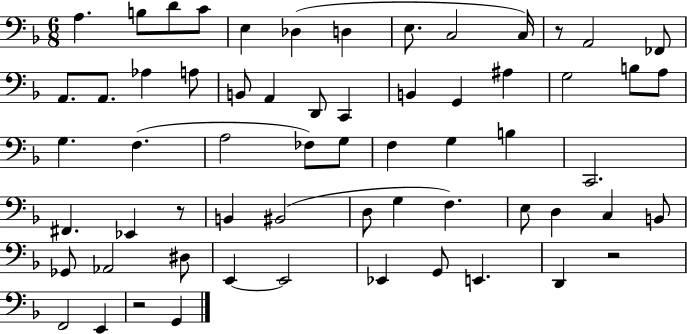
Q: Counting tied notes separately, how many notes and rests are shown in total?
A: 62